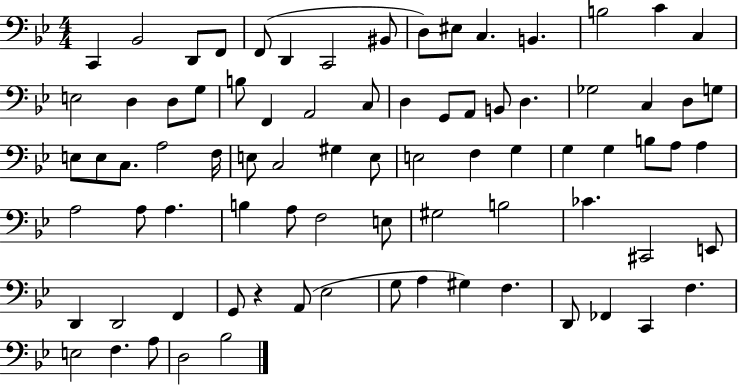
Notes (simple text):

C2/q Bb2/h D2/e F2/e F2/e D2/q C2/h B#2/e D3/e E#3/e C3/q. B2/q. B3/h C4/q C3/q E3/h D3/q D3/e G3/e B3/e F2/q A2/h C3/e D3/q G2/e A2/e B2/e D3/q. Gb3/h C3/q D3/e G3/e E3/e E3/e C3/e. A3/h F3/s E3/e C3/h G#3/q E3/e E3/h F3/q G3/q G3/q G3/q B3/e A3/e A3/q A3/h A3/e A3/q. B3/q A3/e F3/h E3/e G#3/h B3/h Cb4/q. C#2/h E2/e D2/q D2/h F2/q G2/e R/q A2/e Eb3/h G3/e A3/q G#3/q F3/q. D2/e Fb2/q C2/q F3/q. E3/h F3/q. A3/e D3/h Bb3/h